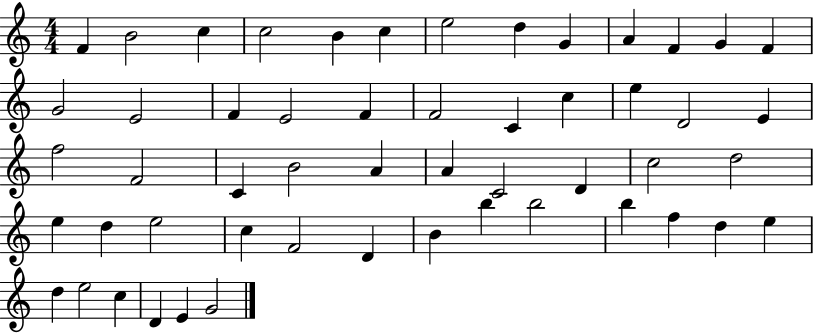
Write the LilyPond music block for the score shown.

{
  \clef treble
  \numericTimeSignature
  \time 4/4
  \key c \major
  f'4 b'2 c''4 | c''2 b'4 c''4 | e''2 d''4 g'4 | a'4 f'4 g'4 f'4 | \break g'2 e'2 | f'4 e'2 f'4 | f'2 c'4 c''4 | e''4 d'2 e'4 | \break f''2 f'2 | c'4 b'2 a'4 | a'4 c'2 d'4 | c''2 d''2 | \break e''4 d''4 e''2 | c''4 f'2 d'4 | b'4 b''4 b''2 | b''4 f''4 d''4 e''4 | \break d''4 e''2 c''4 | d'4 e'4 g'2 | \bar "|."
}